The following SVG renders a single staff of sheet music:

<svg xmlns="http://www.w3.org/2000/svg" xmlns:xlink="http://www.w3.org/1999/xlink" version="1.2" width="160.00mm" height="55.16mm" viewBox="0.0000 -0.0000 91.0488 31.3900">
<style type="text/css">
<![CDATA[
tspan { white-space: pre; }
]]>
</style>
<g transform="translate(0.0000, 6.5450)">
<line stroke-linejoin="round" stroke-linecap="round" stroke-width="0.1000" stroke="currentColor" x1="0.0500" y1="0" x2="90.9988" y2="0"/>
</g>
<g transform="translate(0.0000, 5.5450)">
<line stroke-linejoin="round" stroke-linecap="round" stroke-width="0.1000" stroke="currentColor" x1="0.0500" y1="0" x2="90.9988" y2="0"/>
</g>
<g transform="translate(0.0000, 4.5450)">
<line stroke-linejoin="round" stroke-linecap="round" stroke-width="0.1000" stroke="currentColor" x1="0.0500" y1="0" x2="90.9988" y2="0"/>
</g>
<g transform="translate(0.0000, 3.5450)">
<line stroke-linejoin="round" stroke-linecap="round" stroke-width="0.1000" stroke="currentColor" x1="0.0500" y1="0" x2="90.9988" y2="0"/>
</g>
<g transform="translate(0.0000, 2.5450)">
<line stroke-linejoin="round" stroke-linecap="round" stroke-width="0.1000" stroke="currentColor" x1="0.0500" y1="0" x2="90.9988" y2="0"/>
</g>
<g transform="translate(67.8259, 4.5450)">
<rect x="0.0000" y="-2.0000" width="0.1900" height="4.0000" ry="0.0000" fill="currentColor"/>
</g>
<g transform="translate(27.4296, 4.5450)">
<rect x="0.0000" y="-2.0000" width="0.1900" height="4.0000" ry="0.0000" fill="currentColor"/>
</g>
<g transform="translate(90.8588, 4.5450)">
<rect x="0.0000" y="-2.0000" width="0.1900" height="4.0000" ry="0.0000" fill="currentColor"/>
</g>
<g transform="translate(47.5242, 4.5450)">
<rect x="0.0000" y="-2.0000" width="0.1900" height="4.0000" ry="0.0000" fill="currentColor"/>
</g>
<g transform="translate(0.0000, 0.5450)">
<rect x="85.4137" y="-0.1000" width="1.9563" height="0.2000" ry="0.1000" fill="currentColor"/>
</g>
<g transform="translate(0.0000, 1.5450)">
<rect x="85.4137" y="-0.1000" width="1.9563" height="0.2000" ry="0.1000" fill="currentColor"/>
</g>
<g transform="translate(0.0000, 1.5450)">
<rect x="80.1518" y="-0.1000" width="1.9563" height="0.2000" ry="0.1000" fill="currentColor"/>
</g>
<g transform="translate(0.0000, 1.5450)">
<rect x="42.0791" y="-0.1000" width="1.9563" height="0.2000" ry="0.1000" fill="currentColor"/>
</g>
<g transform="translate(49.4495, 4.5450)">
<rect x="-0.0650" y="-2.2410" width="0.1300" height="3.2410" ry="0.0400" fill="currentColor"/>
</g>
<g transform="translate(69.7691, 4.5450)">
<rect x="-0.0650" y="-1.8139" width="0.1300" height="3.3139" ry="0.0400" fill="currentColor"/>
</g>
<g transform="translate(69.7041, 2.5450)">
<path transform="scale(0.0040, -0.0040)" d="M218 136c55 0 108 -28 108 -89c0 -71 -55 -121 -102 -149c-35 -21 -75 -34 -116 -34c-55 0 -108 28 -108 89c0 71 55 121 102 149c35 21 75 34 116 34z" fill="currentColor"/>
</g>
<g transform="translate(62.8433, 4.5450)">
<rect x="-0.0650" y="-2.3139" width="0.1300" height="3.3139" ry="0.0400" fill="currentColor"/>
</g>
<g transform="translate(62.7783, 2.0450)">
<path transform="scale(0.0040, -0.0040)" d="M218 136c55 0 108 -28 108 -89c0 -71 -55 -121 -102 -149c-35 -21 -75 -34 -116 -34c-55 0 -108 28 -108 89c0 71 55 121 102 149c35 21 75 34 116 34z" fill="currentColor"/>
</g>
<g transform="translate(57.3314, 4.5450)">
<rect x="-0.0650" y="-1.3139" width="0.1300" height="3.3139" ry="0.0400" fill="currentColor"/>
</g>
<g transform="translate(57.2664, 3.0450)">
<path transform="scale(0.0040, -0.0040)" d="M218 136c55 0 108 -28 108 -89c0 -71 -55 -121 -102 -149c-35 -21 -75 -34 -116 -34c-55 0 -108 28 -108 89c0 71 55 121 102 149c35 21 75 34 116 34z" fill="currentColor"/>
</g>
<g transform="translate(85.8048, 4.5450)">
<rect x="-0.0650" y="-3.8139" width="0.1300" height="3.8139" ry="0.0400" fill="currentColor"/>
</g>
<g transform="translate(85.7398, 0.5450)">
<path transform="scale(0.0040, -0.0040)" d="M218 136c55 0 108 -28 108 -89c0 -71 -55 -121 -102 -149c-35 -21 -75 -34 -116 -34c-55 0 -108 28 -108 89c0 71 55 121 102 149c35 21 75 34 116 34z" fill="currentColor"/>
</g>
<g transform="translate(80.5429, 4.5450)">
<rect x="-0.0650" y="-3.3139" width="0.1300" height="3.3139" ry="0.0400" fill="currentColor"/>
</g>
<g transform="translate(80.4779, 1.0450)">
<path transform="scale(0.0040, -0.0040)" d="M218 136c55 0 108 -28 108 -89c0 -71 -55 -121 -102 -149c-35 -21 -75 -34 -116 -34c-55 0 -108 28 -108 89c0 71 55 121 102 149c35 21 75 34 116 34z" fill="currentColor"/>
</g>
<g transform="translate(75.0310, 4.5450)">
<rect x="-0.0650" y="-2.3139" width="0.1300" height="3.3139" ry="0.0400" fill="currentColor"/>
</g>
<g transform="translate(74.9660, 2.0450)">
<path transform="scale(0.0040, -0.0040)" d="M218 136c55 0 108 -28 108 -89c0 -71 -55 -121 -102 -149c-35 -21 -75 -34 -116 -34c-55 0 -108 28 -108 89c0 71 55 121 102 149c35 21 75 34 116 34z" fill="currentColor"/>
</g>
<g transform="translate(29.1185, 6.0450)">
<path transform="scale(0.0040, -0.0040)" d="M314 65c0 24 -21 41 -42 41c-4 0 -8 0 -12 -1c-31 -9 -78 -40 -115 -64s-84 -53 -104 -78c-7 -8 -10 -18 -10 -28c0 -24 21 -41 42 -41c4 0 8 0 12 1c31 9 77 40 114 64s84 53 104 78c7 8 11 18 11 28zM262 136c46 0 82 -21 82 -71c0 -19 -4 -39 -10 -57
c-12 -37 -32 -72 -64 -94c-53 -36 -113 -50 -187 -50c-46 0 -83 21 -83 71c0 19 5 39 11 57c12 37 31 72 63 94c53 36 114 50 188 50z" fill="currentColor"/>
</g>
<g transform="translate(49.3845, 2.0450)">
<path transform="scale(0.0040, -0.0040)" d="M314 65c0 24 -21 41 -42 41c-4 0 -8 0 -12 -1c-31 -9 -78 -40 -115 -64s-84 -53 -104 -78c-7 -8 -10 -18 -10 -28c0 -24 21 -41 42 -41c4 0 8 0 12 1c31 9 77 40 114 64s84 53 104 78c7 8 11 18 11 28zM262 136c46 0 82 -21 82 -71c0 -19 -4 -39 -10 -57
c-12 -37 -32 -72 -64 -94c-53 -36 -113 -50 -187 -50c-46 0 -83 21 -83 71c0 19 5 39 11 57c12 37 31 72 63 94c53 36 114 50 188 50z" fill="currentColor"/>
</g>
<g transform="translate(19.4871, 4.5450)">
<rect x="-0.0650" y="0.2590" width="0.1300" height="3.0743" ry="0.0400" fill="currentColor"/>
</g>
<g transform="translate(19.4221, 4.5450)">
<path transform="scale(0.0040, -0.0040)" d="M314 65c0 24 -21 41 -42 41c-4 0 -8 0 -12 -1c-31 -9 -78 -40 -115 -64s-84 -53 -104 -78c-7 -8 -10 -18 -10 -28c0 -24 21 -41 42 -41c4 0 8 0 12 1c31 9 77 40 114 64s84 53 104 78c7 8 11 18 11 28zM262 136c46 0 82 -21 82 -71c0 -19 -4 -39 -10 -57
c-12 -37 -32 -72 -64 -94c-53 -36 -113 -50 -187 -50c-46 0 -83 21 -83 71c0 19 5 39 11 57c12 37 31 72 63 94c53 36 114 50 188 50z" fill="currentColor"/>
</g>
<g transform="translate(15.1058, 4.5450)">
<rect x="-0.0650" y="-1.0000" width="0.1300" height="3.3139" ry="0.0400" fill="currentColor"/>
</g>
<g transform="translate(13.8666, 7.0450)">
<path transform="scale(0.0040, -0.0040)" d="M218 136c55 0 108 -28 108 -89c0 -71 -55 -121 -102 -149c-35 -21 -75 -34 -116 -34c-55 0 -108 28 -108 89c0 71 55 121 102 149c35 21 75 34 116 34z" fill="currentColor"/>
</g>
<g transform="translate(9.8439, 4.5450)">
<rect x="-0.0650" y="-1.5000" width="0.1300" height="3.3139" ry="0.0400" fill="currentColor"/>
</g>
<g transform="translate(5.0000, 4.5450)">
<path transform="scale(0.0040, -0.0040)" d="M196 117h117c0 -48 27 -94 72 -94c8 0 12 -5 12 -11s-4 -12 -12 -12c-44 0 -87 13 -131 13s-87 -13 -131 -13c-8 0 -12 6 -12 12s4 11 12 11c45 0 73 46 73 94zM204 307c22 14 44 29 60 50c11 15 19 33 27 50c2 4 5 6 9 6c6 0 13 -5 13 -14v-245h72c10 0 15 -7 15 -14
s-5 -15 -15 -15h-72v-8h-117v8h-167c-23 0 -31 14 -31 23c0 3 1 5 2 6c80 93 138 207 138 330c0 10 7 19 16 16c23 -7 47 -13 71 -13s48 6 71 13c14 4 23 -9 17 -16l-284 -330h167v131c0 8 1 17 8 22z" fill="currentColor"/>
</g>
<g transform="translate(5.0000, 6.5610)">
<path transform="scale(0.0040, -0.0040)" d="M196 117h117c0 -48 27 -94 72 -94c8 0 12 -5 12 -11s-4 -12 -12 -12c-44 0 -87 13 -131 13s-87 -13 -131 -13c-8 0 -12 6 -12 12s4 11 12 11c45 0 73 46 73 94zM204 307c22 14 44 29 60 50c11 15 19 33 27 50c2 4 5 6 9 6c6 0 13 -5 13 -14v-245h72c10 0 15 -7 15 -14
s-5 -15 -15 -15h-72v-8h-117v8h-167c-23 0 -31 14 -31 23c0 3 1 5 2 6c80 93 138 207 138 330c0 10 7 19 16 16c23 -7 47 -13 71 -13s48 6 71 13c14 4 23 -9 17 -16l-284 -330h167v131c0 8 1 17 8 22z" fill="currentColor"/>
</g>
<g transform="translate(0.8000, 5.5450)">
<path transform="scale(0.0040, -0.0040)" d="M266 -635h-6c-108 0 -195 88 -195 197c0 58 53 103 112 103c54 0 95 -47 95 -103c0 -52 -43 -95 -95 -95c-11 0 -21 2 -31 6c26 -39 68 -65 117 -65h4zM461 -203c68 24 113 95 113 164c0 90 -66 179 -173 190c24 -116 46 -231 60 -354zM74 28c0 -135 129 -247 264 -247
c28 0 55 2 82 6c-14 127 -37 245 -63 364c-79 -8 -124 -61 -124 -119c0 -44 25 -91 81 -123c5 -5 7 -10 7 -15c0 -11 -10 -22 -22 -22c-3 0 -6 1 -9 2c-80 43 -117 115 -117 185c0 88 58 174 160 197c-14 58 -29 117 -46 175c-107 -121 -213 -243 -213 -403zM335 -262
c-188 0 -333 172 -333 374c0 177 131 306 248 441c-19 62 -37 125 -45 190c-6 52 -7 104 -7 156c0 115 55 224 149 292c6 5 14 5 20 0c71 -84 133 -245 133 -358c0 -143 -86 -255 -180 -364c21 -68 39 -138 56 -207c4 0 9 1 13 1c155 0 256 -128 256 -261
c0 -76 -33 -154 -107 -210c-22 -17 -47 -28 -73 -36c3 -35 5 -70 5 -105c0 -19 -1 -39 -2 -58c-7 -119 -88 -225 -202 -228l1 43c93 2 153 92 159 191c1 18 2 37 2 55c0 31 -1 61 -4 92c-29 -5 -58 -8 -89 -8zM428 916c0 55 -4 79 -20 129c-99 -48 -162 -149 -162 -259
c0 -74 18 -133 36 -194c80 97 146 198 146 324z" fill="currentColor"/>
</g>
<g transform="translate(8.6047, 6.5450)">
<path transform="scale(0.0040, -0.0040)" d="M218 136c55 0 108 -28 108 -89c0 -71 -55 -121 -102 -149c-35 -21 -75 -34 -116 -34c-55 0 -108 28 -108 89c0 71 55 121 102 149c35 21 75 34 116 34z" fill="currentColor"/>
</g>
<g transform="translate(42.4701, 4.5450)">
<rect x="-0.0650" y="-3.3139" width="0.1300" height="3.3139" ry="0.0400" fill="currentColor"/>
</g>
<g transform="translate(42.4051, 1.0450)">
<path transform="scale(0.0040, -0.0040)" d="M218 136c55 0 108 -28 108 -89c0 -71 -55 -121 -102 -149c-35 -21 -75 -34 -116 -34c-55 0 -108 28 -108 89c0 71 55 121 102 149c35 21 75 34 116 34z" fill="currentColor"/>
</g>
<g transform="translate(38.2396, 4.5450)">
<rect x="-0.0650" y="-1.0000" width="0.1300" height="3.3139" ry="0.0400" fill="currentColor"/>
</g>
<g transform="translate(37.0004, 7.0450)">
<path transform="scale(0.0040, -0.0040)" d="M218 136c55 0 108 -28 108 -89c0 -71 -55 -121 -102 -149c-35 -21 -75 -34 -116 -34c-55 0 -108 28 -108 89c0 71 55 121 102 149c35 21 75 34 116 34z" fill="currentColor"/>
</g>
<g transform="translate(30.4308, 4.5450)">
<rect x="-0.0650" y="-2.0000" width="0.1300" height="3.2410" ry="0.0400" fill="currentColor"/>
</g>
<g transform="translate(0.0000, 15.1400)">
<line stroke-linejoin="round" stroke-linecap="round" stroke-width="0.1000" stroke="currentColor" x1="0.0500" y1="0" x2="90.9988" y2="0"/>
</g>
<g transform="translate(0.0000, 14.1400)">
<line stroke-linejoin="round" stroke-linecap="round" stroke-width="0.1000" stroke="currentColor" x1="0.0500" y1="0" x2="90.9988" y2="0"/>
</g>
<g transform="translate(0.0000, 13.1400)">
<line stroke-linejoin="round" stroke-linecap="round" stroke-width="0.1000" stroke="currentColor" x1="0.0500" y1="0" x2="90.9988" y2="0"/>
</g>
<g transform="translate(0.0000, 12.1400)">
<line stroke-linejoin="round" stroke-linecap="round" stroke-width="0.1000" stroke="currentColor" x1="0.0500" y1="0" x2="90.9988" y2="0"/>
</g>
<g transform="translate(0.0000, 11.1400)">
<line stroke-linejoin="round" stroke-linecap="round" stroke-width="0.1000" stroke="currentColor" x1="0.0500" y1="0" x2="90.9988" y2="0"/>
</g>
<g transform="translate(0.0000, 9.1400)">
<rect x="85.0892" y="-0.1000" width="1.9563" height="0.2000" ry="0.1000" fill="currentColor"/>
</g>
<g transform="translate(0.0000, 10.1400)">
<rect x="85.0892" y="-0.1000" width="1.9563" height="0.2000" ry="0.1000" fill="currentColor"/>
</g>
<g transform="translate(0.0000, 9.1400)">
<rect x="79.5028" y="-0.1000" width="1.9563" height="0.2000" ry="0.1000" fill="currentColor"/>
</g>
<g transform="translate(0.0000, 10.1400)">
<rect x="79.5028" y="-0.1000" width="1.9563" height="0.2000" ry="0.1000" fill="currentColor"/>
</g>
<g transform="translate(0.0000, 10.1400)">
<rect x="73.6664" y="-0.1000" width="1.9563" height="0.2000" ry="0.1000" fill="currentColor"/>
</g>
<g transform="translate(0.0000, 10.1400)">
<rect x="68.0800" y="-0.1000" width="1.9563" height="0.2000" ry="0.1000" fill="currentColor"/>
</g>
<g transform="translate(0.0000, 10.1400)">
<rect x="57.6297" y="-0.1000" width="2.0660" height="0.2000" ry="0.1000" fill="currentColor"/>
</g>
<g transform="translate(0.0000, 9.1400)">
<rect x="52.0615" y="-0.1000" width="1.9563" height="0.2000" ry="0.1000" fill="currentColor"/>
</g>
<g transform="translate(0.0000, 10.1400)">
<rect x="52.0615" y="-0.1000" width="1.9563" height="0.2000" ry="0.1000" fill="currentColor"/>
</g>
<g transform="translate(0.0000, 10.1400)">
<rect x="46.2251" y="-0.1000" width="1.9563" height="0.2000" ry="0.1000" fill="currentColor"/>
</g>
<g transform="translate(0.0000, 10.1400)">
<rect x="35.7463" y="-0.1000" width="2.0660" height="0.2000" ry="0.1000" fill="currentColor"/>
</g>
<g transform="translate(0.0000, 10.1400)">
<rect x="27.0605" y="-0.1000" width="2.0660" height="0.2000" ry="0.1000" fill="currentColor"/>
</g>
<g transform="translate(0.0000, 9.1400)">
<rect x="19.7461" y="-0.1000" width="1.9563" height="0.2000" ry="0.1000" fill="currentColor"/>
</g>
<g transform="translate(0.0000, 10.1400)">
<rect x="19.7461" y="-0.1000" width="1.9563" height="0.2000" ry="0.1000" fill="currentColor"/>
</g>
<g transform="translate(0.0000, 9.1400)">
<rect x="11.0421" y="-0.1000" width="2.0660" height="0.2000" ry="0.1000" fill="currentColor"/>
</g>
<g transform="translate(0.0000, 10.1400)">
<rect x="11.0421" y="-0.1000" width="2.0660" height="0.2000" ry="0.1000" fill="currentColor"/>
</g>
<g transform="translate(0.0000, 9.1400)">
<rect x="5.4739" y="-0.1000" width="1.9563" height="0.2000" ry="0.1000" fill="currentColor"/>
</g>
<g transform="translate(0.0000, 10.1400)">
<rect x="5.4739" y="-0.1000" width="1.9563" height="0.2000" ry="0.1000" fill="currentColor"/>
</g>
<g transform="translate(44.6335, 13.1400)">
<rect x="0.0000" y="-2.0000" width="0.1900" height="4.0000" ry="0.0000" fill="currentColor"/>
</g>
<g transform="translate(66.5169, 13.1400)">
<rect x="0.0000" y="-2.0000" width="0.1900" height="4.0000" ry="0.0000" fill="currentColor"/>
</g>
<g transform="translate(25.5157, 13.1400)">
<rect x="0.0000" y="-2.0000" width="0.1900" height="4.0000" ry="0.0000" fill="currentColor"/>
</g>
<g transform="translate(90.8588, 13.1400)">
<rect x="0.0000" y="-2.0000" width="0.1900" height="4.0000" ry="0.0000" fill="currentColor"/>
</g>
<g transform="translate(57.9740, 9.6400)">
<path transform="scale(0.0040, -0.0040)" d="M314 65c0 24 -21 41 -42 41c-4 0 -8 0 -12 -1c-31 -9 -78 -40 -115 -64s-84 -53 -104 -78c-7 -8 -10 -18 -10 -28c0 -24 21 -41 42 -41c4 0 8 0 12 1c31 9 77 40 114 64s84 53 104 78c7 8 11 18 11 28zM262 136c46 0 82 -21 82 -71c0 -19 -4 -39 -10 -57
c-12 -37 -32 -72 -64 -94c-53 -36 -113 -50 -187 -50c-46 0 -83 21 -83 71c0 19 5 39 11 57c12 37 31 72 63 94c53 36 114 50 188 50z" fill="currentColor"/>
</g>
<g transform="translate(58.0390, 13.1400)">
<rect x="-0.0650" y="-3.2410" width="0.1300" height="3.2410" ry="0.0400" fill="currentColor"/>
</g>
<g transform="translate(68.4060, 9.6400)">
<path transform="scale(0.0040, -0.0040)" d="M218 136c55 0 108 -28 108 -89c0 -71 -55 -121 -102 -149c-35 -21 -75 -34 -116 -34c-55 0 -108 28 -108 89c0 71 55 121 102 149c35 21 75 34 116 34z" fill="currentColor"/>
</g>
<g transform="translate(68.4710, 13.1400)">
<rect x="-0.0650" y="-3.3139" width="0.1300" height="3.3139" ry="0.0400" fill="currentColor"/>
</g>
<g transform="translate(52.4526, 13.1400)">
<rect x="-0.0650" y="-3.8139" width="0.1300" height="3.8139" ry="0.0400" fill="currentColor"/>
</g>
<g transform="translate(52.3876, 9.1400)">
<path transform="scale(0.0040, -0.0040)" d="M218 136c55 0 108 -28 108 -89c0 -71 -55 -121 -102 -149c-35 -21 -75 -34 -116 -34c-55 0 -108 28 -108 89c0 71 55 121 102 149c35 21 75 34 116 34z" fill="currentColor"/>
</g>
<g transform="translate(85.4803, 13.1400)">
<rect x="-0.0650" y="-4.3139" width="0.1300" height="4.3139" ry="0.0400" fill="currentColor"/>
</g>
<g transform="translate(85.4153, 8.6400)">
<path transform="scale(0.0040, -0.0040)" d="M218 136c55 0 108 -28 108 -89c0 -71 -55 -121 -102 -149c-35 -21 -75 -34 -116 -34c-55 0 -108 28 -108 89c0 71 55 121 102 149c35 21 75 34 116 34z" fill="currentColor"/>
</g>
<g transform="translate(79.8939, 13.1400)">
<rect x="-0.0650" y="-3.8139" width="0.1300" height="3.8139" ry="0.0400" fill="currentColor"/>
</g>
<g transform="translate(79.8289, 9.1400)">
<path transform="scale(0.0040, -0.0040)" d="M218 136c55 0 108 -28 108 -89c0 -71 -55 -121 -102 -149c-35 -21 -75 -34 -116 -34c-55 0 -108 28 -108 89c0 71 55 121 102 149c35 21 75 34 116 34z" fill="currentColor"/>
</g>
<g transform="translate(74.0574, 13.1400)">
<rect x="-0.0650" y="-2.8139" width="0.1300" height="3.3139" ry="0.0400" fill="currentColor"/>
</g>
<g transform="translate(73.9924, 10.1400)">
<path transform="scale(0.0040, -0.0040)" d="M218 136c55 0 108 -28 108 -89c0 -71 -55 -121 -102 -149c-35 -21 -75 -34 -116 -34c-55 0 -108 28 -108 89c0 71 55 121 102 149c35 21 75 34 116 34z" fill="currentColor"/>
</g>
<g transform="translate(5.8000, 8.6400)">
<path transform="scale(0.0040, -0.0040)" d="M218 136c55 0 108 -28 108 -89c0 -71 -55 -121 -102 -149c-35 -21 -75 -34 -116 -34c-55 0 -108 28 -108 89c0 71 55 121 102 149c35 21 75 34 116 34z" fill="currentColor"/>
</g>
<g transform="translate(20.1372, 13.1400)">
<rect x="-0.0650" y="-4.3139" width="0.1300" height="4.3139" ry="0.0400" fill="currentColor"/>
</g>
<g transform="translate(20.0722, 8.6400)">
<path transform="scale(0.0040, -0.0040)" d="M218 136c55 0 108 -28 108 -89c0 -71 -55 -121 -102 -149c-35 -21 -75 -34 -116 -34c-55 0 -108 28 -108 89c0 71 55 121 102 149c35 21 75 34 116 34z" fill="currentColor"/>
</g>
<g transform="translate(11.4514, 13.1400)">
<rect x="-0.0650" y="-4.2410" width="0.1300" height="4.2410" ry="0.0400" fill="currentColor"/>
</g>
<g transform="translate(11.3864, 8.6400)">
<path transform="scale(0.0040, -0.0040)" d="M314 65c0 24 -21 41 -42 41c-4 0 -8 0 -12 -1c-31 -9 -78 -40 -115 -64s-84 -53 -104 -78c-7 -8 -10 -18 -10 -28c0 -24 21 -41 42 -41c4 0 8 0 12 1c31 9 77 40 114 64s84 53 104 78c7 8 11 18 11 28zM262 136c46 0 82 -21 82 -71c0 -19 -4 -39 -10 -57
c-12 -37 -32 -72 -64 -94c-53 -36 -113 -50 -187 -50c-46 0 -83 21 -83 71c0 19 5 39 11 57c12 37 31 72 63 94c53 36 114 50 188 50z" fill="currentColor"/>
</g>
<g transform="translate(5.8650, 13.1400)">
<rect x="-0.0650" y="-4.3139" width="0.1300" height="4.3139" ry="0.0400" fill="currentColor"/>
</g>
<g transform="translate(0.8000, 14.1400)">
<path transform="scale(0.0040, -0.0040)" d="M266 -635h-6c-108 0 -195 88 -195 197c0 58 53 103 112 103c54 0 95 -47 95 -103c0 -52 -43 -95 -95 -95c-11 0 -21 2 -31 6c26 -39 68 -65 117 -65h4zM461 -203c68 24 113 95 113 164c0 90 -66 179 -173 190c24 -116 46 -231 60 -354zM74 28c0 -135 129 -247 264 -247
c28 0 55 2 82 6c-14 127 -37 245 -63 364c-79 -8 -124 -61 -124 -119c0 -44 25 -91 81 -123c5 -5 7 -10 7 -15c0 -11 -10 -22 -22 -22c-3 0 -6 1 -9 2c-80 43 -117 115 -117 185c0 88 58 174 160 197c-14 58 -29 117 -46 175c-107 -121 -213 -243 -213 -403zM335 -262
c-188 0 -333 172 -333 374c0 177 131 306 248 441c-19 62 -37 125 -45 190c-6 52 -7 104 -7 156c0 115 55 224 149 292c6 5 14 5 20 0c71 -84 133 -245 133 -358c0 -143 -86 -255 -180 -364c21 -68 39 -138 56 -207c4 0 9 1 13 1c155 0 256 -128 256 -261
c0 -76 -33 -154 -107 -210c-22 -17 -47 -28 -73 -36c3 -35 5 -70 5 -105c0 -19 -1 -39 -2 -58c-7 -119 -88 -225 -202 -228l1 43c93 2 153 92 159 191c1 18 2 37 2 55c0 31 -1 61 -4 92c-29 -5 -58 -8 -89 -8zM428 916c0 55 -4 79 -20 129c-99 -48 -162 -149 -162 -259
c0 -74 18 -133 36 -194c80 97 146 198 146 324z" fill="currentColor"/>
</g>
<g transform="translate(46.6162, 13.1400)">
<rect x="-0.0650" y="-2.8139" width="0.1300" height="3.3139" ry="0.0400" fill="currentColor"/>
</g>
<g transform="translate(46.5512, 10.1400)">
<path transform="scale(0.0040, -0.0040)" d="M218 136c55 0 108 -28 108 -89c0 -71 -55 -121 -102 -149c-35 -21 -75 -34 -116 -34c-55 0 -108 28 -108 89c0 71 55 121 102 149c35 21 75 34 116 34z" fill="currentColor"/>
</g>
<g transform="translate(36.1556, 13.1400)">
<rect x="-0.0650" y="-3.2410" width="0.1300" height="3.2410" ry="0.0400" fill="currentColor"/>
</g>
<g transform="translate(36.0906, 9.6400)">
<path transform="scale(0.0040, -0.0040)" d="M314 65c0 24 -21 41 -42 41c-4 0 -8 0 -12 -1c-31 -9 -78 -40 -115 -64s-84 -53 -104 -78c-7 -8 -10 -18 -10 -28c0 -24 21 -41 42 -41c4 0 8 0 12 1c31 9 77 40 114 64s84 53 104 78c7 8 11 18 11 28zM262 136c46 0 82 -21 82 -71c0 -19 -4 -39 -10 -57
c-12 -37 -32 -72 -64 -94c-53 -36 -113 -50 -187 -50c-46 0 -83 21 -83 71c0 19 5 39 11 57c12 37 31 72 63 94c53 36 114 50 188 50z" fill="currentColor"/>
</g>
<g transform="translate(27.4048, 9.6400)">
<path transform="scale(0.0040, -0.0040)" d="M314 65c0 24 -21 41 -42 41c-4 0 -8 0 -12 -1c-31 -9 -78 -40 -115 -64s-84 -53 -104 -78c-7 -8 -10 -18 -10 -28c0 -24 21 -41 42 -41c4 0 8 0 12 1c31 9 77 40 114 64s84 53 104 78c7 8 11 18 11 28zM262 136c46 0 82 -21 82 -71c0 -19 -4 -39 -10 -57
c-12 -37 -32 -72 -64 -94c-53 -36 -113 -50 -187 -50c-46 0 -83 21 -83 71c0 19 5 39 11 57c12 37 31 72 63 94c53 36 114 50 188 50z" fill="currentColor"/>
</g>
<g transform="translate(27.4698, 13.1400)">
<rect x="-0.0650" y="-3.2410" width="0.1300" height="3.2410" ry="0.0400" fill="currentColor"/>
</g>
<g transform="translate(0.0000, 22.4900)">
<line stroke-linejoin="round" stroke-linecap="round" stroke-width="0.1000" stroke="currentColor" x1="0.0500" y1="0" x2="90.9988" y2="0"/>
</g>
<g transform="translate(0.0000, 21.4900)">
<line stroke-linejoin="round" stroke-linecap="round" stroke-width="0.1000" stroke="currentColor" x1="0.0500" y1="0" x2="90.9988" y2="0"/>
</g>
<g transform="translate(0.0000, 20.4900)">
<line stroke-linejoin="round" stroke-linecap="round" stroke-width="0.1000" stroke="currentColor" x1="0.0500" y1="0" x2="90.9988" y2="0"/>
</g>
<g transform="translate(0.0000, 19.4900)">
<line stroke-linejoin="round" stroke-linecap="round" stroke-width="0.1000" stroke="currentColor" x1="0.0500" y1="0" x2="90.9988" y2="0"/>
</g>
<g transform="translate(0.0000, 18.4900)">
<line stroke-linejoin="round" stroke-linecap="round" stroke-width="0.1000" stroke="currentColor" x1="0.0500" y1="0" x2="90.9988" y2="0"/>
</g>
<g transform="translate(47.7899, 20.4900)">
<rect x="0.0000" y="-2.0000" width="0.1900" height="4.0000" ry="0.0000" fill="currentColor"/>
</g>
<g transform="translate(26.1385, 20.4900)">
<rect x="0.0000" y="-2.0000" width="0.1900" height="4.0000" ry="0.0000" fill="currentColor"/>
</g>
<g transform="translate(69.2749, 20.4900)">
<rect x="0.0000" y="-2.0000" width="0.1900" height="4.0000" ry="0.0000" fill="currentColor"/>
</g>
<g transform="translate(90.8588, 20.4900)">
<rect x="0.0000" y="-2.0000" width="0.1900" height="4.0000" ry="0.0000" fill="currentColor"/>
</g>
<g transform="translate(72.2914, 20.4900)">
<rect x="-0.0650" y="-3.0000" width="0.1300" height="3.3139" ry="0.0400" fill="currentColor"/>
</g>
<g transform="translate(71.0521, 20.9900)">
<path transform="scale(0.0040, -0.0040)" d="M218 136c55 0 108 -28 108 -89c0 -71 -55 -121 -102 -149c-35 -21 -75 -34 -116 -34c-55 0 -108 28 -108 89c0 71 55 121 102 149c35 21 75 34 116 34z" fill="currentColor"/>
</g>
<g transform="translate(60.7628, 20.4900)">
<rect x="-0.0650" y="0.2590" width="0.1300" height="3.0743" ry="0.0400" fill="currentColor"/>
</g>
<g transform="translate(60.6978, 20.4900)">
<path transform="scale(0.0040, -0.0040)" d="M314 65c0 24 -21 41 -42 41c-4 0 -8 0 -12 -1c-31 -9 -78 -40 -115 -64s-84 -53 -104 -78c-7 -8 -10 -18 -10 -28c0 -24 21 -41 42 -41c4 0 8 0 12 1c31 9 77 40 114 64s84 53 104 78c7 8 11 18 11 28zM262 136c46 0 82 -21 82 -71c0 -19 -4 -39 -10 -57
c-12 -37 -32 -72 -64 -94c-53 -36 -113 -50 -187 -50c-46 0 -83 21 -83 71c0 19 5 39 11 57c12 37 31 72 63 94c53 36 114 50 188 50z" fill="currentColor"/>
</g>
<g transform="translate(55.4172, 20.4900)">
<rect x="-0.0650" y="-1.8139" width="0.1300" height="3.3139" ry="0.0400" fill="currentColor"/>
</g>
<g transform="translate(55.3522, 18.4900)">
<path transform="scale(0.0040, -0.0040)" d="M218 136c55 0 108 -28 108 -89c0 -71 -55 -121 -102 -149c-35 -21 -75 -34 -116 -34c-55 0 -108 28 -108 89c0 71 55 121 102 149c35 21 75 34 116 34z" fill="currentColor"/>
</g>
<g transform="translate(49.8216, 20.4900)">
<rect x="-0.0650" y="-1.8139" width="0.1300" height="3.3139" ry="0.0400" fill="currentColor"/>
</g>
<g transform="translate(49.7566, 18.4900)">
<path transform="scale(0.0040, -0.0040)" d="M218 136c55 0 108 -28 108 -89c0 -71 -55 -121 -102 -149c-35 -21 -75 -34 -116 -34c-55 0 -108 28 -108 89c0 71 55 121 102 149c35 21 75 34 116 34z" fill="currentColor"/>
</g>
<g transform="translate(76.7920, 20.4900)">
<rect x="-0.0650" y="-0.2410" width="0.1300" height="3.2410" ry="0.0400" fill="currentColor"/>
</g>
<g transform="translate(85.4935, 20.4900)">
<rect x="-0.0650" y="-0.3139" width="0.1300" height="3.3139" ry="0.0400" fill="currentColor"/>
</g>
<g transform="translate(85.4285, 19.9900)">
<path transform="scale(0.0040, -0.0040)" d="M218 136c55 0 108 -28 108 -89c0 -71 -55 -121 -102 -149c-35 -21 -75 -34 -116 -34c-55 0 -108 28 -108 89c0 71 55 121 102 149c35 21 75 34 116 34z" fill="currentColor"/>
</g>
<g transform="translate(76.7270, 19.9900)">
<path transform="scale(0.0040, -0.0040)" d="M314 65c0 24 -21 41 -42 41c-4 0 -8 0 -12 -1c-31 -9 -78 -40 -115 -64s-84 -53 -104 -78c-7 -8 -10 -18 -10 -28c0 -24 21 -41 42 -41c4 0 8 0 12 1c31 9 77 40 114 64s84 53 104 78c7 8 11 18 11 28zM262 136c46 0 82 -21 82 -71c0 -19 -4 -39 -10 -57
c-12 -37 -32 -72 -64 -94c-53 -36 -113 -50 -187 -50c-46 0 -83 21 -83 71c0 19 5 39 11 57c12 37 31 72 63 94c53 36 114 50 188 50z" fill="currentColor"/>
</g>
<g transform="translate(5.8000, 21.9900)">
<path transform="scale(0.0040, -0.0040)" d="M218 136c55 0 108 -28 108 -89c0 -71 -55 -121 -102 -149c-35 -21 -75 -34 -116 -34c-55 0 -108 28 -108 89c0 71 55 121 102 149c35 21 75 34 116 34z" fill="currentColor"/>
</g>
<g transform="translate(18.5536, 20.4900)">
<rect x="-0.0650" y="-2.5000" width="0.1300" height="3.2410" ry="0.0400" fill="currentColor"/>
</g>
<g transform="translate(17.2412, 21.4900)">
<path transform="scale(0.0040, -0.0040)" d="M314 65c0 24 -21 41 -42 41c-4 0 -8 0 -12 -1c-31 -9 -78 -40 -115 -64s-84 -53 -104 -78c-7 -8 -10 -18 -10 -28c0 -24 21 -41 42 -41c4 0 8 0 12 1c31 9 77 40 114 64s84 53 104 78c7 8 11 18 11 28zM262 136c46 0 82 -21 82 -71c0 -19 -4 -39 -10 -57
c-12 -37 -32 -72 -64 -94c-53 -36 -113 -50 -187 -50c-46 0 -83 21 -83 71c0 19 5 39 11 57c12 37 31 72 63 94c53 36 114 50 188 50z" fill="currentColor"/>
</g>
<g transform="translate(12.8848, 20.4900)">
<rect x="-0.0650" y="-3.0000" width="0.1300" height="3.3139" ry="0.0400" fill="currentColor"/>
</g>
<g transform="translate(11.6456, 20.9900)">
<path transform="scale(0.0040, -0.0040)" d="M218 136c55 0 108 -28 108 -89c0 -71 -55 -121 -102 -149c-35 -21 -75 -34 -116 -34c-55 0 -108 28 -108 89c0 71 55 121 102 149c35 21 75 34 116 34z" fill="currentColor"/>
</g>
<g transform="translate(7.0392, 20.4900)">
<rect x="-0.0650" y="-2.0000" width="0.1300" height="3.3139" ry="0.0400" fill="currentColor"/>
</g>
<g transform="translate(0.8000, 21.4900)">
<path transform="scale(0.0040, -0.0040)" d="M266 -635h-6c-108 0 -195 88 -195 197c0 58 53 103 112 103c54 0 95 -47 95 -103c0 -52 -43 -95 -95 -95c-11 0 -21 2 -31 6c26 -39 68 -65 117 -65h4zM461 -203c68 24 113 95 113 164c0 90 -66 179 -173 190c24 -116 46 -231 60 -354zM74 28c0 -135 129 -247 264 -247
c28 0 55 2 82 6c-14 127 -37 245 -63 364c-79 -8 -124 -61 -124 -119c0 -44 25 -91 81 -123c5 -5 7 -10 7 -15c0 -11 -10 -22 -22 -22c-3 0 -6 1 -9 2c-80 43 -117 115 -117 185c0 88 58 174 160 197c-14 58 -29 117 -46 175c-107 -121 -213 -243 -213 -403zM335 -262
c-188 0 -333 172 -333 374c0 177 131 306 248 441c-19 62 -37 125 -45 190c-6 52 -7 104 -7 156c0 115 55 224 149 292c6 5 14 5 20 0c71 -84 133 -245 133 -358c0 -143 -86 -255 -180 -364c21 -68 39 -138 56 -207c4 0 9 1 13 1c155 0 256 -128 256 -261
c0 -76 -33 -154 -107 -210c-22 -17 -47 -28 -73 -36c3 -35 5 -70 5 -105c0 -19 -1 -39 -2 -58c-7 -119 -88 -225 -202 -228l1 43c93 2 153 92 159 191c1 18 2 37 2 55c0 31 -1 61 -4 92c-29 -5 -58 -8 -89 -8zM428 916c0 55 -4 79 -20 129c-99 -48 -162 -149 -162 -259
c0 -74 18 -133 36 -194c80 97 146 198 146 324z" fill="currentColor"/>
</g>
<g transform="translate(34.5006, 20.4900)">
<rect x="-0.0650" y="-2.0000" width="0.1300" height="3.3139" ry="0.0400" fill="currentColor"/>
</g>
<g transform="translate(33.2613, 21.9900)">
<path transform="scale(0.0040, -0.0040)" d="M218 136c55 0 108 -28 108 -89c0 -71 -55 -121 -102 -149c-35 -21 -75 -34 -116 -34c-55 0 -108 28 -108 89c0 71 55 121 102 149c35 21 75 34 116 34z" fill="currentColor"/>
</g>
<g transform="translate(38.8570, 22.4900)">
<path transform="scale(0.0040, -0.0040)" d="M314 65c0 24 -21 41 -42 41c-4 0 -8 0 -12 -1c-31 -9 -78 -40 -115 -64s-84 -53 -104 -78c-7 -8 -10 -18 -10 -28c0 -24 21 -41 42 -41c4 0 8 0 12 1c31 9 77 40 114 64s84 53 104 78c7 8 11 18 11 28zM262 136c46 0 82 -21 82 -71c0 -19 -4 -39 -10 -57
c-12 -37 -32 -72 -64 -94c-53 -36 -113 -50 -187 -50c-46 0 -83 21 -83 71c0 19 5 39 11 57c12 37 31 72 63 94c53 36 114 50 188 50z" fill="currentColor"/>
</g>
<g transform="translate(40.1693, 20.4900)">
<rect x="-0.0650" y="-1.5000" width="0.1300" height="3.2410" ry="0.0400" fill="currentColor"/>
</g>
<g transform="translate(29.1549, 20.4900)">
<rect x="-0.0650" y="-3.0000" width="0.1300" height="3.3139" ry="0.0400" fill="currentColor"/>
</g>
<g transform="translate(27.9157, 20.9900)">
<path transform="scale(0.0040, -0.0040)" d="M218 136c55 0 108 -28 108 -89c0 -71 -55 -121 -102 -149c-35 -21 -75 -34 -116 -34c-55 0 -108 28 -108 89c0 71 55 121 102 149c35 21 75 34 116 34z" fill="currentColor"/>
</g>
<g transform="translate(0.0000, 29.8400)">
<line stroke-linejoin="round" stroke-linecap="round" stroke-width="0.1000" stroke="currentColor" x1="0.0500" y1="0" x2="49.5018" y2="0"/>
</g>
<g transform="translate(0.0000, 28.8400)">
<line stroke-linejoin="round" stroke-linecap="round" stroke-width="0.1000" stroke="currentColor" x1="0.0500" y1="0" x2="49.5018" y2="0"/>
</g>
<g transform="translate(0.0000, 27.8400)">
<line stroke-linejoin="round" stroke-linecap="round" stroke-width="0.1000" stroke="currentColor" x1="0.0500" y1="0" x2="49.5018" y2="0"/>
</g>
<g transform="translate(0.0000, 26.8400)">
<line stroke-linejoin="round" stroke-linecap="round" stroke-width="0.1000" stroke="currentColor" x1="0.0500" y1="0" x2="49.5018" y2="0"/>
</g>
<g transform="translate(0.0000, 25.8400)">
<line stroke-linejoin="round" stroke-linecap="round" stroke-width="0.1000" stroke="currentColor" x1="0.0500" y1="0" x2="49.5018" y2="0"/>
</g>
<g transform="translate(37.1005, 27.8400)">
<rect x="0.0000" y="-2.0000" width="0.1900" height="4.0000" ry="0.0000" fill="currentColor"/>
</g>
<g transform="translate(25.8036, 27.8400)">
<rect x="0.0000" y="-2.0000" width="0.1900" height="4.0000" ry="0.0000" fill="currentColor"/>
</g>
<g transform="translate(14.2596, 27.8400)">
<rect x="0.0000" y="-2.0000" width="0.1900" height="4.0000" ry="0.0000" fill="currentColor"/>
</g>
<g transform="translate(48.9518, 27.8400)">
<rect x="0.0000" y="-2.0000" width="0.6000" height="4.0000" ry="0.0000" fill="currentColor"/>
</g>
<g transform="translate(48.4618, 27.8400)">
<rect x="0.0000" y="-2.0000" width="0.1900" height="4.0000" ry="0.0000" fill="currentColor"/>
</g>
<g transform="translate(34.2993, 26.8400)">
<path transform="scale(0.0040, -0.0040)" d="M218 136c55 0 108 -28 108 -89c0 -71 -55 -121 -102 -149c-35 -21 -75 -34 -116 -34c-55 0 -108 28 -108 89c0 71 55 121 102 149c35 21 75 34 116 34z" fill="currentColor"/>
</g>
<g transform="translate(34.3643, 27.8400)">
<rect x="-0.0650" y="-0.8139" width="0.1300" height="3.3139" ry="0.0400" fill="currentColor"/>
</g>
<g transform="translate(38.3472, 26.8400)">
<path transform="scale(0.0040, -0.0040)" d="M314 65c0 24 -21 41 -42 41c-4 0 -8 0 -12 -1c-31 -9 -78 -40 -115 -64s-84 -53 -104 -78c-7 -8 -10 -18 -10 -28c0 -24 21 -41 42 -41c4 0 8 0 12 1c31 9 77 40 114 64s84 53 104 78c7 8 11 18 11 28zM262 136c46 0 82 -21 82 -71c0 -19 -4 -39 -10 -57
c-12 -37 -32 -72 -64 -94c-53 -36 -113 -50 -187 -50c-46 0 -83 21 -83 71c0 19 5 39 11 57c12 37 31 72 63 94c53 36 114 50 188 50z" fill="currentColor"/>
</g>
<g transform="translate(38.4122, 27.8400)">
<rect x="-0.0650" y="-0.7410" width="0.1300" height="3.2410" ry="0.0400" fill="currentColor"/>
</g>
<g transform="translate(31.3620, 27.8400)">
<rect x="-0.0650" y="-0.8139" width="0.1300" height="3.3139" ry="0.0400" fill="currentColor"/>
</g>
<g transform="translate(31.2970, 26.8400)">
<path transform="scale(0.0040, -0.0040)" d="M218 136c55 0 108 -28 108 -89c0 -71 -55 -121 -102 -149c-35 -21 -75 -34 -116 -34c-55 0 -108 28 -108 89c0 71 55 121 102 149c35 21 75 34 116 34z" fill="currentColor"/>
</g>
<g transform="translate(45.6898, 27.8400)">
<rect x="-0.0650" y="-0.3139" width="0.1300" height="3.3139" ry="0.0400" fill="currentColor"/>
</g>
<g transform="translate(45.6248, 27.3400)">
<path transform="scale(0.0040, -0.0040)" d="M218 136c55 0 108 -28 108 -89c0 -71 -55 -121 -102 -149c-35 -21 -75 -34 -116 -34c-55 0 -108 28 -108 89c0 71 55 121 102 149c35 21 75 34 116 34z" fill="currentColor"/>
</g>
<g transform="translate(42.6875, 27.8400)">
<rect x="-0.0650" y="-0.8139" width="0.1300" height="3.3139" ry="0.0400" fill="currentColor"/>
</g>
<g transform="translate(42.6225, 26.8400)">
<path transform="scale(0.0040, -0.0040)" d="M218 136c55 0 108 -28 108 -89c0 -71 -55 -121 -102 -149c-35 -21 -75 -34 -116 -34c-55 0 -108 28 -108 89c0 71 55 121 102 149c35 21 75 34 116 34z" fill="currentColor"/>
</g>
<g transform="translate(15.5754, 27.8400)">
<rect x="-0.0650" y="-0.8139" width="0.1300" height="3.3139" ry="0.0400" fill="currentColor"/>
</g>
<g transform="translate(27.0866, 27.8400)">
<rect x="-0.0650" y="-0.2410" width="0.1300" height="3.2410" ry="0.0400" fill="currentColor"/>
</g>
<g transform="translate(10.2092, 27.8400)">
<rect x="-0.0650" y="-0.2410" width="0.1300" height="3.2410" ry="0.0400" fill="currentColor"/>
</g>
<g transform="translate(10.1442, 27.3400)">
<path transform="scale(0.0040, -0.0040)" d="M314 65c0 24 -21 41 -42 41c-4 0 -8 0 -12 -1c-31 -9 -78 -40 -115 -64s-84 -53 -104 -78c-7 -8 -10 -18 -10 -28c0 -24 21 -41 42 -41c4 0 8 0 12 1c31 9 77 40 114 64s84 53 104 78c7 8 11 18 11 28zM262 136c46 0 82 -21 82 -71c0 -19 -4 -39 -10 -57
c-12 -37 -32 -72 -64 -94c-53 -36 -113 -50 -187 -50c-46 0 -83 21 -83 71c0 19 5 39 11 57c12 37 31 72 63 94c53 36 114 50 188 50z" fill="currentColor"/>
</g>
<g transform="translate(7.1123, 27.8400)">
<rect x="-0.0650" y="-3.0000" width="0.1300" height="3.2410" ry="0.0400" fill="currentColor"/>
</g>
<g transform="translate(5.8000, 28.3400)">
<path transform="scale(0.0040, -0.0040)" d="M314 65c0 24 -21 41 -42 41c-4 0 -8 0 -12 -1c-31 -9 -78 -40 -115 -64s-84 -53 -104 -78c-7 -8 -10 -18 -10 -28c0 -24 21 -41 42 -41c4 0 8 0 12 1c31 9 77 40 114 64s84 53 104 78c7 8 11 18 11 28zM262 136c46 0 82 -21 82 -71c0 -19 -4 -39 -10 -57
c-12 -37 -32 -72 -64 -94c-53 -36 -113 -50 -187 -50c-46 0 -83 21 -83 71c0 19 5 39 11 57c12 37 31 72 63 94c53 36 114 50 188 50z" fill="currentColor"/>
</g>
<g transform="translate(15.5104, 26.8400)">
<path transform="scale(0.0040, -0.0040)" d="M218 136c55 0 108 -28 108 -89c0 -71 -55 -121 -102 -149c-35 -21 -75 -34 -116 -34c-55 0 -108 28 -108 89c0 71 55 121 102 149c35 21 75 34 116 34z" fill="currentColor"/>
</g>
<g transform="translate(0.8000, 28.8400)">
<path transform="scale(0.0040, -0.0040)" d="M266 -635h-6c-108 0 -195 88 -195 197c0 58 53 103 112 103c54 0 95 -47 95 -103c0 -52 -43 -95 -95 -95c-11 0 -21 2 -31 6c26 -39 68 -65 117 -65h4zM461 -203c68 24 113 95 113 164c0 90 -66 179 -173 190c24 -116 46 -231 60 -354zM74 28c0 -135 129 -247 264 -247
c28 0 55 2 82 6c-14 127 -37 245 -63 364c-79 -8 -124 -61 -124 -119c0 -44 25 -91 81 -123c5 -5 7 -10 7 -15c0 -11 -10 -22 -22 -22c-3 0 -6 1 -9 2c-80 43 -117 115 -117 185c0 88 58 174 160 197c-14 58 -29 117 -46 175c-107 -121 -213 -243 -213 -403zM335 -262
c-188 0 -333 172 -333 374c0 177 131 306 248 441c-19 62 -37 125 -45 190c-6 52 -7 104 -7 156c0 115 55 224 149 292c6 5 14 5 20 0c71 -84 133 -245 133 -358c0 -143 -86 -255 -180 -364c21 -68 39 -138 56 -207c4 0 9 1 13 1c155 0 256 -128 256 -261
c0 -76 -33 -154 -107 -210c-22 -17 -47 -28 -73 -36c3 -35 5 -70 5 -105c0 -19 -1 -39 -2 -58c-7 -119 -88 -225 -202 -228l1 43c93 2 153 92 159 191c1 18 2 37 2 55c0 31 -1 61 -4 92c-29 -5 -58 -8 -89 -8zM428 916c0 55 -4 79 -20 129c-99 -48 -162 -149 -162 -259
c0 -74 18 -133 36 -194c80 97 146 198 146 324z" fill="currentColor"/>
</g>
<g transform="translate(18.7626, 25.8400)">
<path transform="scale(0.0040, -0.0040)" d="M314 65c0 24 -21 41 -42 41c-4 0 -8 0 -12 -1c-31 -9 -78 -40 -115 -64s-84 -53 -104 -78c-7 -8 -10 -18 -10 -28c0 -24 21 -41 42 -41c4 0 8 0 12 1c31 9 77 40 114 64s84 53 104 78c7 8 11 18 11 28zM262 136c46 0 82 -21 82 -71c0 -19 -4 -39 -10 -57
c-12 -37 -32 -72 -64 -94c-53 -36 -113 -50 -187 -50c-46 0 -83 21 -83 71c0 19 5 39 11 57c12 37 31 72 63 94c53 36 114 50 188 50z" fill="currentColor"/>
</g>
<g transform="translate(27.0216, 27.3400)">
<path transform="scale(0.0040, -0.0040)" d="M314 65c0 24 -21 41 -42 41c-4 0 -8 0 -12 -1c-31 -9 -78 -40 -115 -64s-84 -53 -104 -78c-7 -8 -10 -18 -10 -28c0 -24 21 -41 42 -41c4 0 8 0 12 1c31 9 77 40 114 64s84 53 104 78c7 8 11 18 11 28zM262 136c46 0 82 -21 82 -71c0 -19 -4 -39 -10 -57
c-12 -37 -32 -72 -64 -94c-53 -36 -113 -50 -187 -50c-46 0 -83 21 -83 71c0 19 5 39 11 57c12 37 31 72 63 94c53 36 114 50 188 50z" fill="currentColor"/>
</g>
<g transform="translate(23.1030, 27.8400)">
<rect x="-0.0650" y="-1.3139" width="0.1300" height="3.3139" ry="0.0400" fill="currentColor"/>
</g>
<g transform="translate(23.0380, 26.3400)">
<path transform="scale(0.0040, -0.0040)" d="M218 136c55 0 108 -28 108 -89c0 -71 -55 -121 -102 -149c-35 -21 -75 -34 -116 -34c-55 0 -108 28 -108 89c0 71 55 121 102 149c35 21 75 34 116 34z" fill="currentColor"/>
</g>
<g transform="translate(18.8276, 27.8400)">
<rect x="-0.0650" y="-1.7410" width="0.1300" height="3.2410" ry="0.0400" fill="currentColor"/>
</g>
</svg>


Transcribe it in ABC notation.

X:1
T:
M:4/4
L:1/8
K:C
E2 D2 B4 | F4 D2 b2 | g4 e2 g2 | f2 g2 b2 c'2 |
d'2 d'4 d'2 | b4 b4 | a2 c'2 b4 | b2 a2 c'2 d'2 |
F2 A2 G4 | A2 F2 E4 | f2 f2 B4 | A2 c4 c2 |
A4 c4 | d2 f4 e2 | c4 d2 d2 | d4 d2 c2 |]